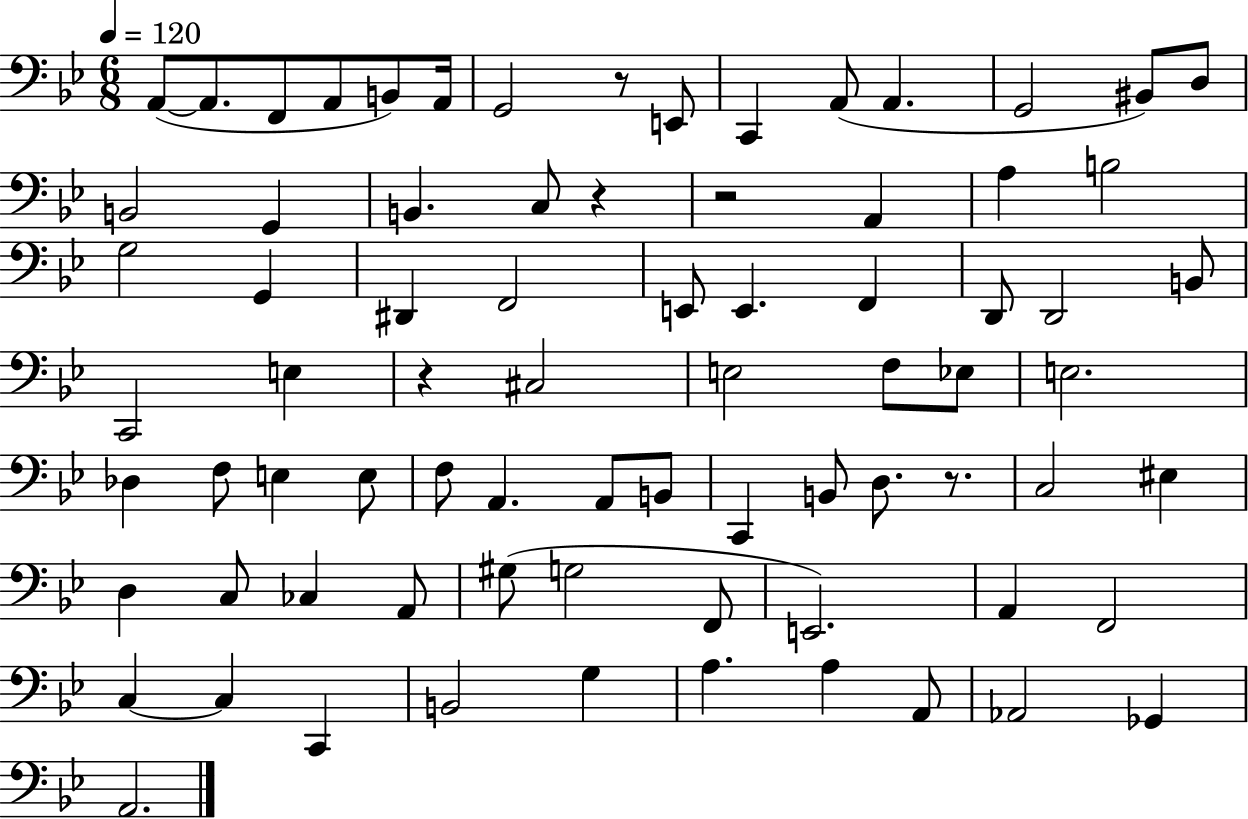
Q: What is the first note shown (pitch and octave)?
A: A2